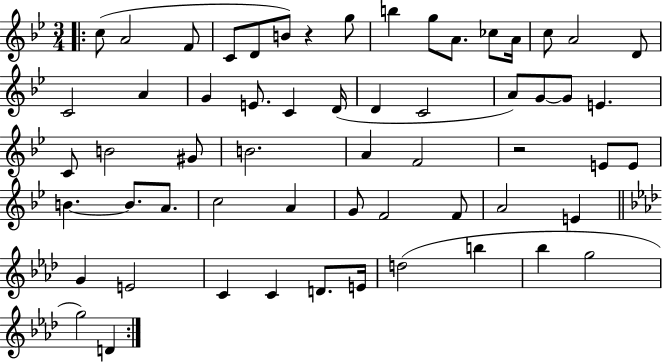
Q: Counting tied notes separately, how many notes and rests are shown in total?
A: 59